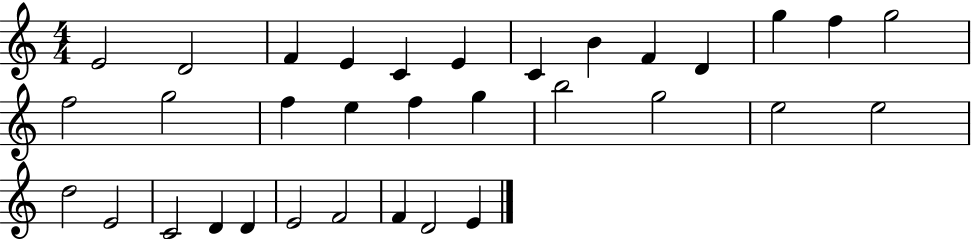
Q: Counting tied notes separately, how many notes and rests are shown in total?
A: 33